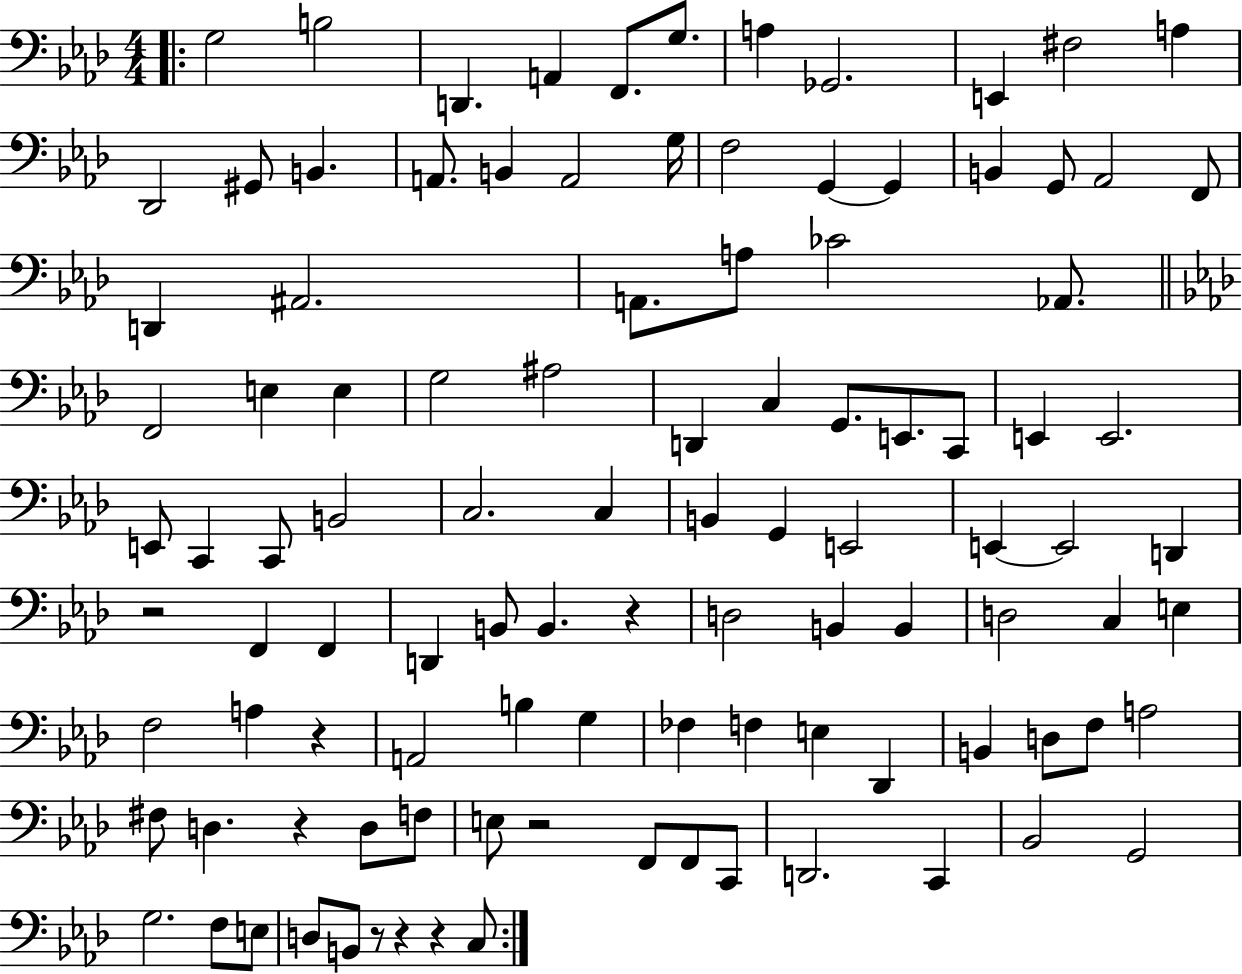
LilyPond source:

{
  \clef bass
  \numericTimeSignature
  \time 4/4
  \key aes \major
  \repeat volta 2 { \bar ".|:" g2 b2 | d,4. a,4 f,8. g8. | a4 ges,2. | e,4 fis2 a4 | \break des,2 gis,8 b,4. | a,8. b,4 a,2 g16 | f2 g,4~ g,4 | b,4 g,8 aes,2 f,8 | \break d,4 ais,2. | a,8. a8 ces'2 aes,8. | \bar "||" \break \key f \minor f,2 e4 e4 | g2 ais2 | d,4 c4 g,8. e,8. c,8 | e,4 e,2. | \break e,8 c,4 c,8 b,2 | c2. c4 | b,4 g,4 e,2 | e,4~ e,2 d,4 | \break r2 f,4 f,4 | d,4 b,8 b,4. r4 | d2 b,4 b,4 | d2 c4 e4 | \break f2 a4 r4 | a,2 b4 g4 | fes4 f4 e4 des,4 | b,4 d8 f8 a2 | \break fis8 d4. r4 d8 f8 | e8 r2 f,8 f,8 c,8 | d,2. c,4 | bes,2 g,2 | \break g2. f8 e8 | d8 b,8 r8 r4 r4 c8 | }
}